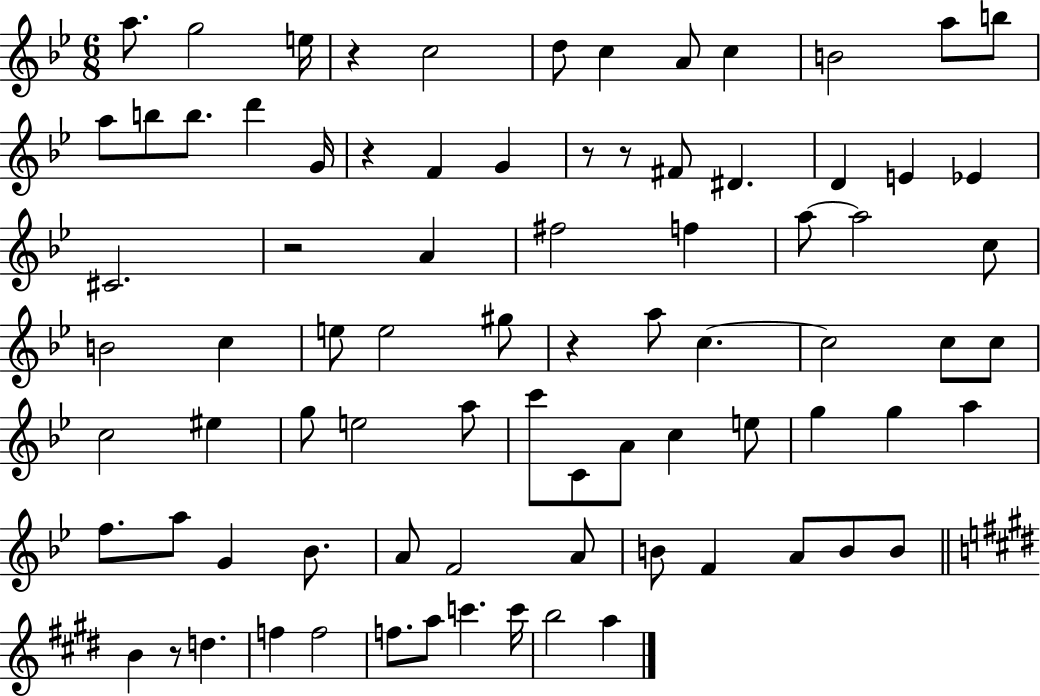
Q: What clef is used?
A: treble